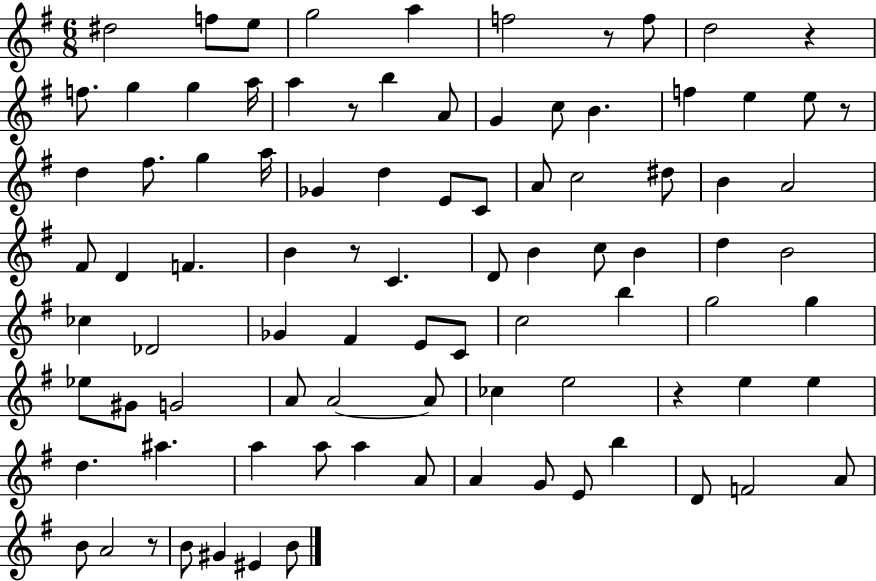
{
  \clef treble
  \numericTimeSignature
  \time 6/8
  \key g \major
  dis''2 f''8 e''8 | g''2 a''4 | f''2 r8 f''8 | d''2 r4 | \break f''8. g''4 g''4 a''16 | a''4 r8 b''4 a'8 | g'4 c''8 b'4. | f''4 e''4 e''8 r8 | \break d''4 fis''8. g''4 a''16 | ges'4 d''4 e'8 c'8 | a'8 c''2 dis''8 | b'4 a'2 | \break fis'8 d'4 f'4. | b'4 r8 c'4. | d'8 b'4 c''8 b'4 | d''4 b'2 | \break ces''4 des'2 | ges'4 fis'4 e'8 c'8 | c''2 b''4 | g''2 g''4 | \break ees''8 gis'8 g'2 | a'8 a'2~ a'8 | ces''4 e''2 | r4 e''4 e''4 | \break d''4. ais''4. | a''4 a''8 a''4 a'8 | a'4 g'8 e'8 b''4 | d'8 f'2 a'8 | \break b'8 a'2 r8 | b'8 gis'4 eis'4 b'8 | \bar "|."
}